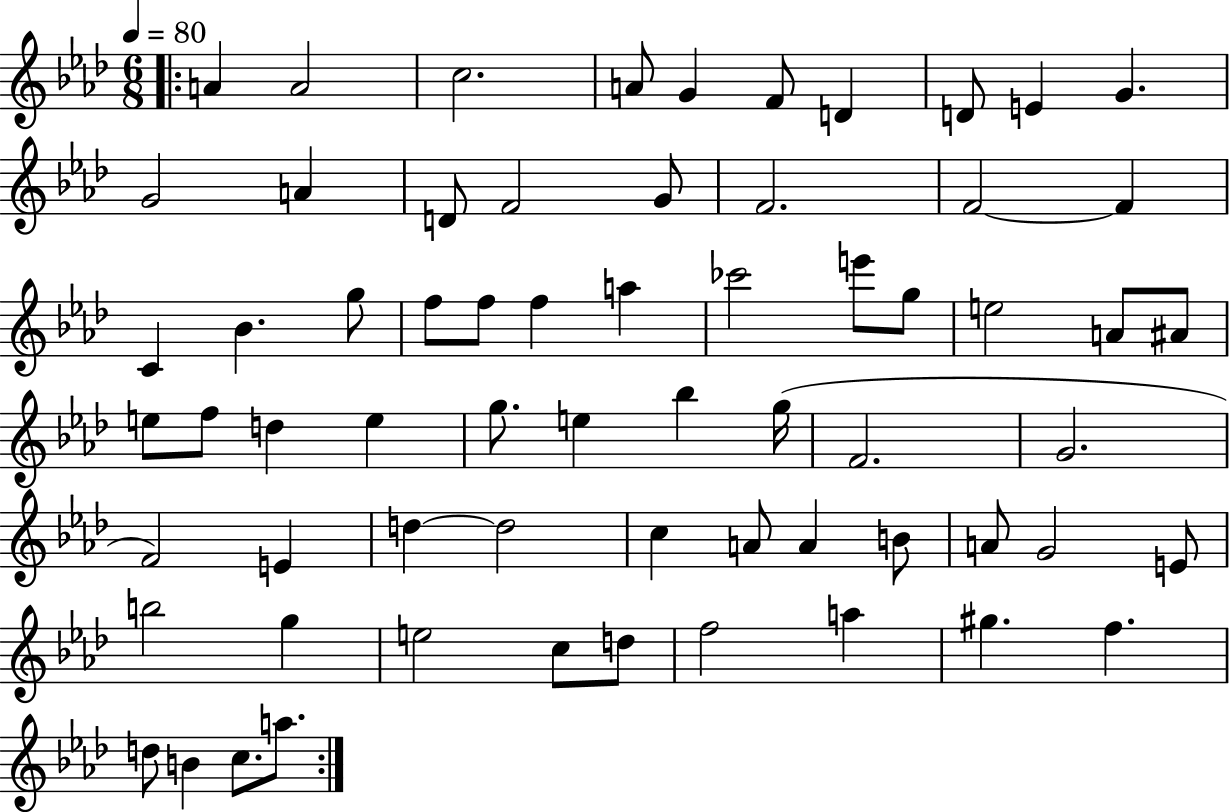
A4/q A4/h C5/h. A4/e G4/q F4/e D4/q D4/e E4/q G4/q. G4/h A4/q D4/e F4/h G4/e F4/h. F4/h F4/q C4/q Bb4/q. G5/e F5/e F5/e F5/q A5/q Cb6/h E6/e G5/e E5/h A4/e A#4/e E5/e F5/e D5/q E5/q G5/e. E5/q Bb5/q G5/s F4/h. G4/h. F4/h E4/q D5/q D5/h C5/q A4/e A4/q B4/e A4/e G4/h E4/e B5/h G5/q E5/h C5/e D5/e F5/h A5/q G#5/q. F5/q. D5/e B4/q C5/e. A5/e.